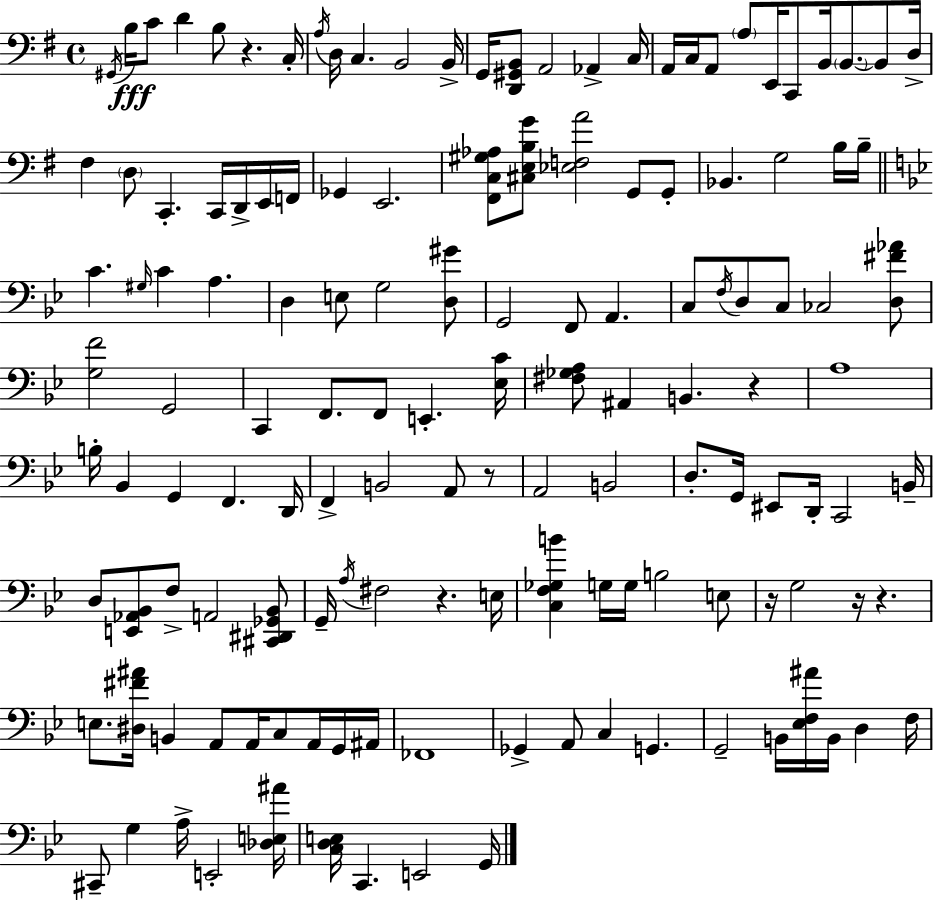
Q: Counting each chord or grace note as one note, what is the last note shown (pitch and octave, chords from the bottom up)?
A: G2